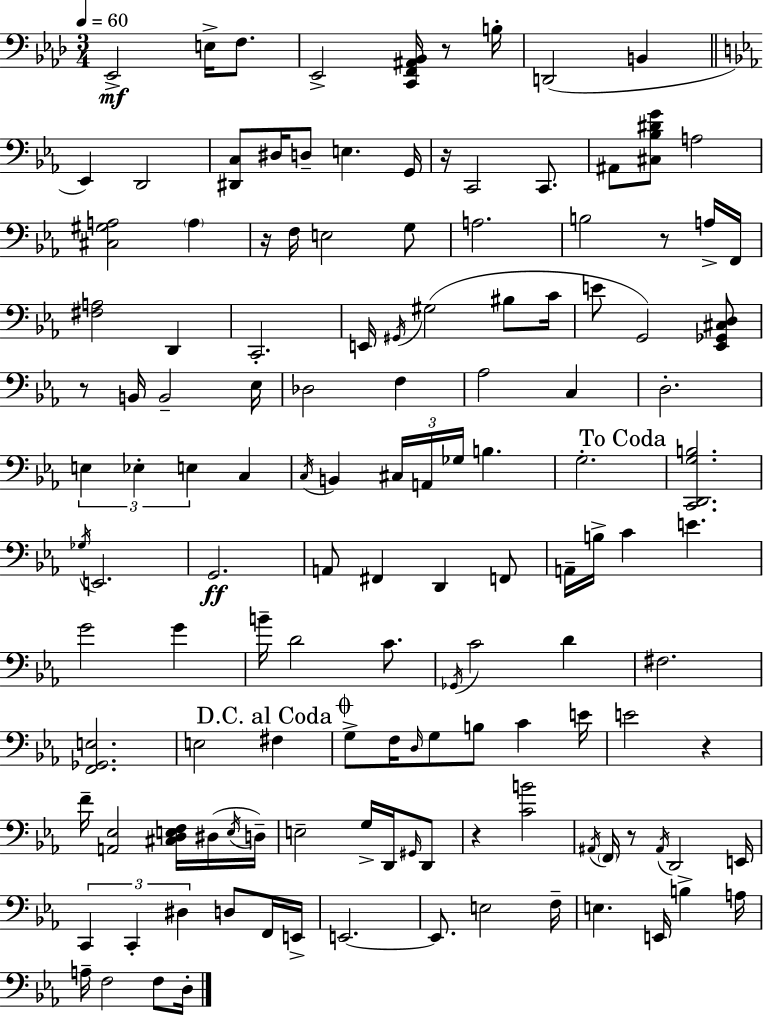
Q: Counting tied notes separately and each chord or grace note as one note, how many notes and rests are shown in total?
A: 134